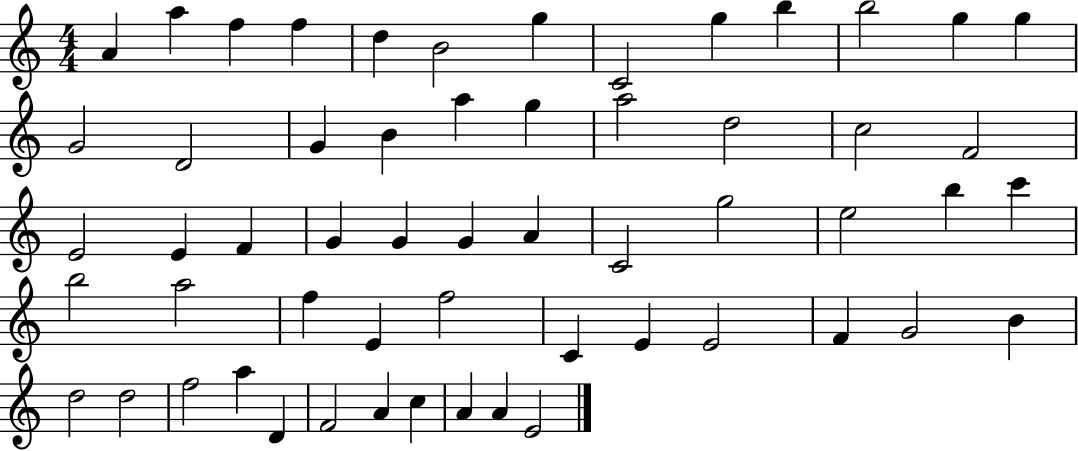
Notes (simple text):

A4/q A5/q F5/q F5/q D5/q B4/h G5/q C4/h G5/q B5/q B5/h G5/q G5/q G4/h D4/h G4/q B4/q A5/q G5/q A5/h D5/h C5/h F4/h E4/h E4/q F4/q G4/q G4/q G4/q A4/q C4/h G5/h E5/h B5/q C6/q B5/h A5/h F5/q E4/q F5/h C4/q E4/q E4/h F4/q G4/h B4/q D5/h D5/h F5/h A5/q D4/q F4/h A4/q C5/q A4/q A4/q E4/h